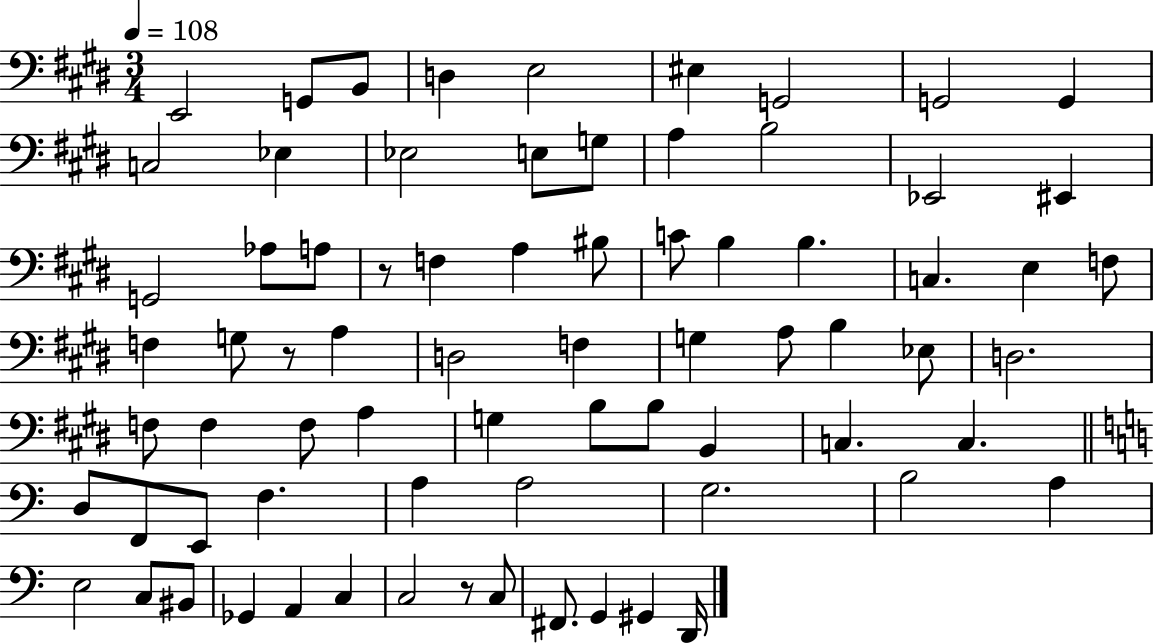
E2/h G2/e B2/e D3/q E3/h E#3/q G2/h G2/h G2/q C3/h Eb3/q Eb3/h E3/e G3/e A3/q B3/h Eb2/h E#2/q G2/h Ab3/e A3/e R/e F3/q A3/q B#3/e C4/e B3/q B3/q. C3/q. E3/q F3/e F3/q G3/e R/e A3/q D3/h F3/q G3/q A3/e B3/q Eb3/e D3/h. F3/e F3/q F3/e A3/q G3/q B3/e B3/e B2/q C3/q. C3/q. D3/e F2/e E2/e F3/q. A3/q A3/h G3/h. B3/h A3/q E3/h C3/e B#2/e Gb2/q A2/q C3/q C3/h R/e C3/e F#2/e. G2/q G#2/q D2/s